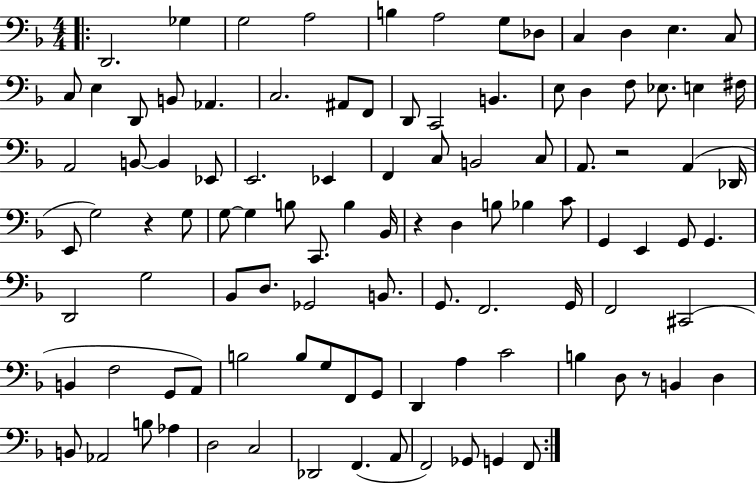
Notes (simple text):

D2/h. Gb3/q G3/h A3/h B3/q A3/h G3/e Db3/e C3/q D3/q E3/q. C3/e C3/e E3/q D2/e B2/e Ab2/q. C3/h. A#2/e F2/e D2/e C2/h B2/q. E3/e D3/q F3/e Eb3/e. E3/q F#3/s A2/h B2/e B2/q Eb2/e E2/h. Eb2/q F2/q C3/e B2/h C3/e A2/e. R/h A2/q Db2/s E2/e G3/h R/q G3/e G3/e G3/q B3/e C2/e. B3/q Bb2/s R/q D3/q B3/e Bb3/q C4/e G2/q E2/q G2/e G2/q. D2/h G3/h Bb2/e D3/e. Gb2/h B2/e. G2/e. F2/h. G2/s F2/h C#2/h B2/q F3/h G2/e A2/e B3/h B3/e G3/e F2/e G2/e D2/q A3/q C4/h B3/q D3/e R/e B2/q D3/q B2/e Ab2/h B3/e Ab3/q D3/h C3/h Db2/h F2/q. A2/e F2/h Gb2/e G2/q F2/e